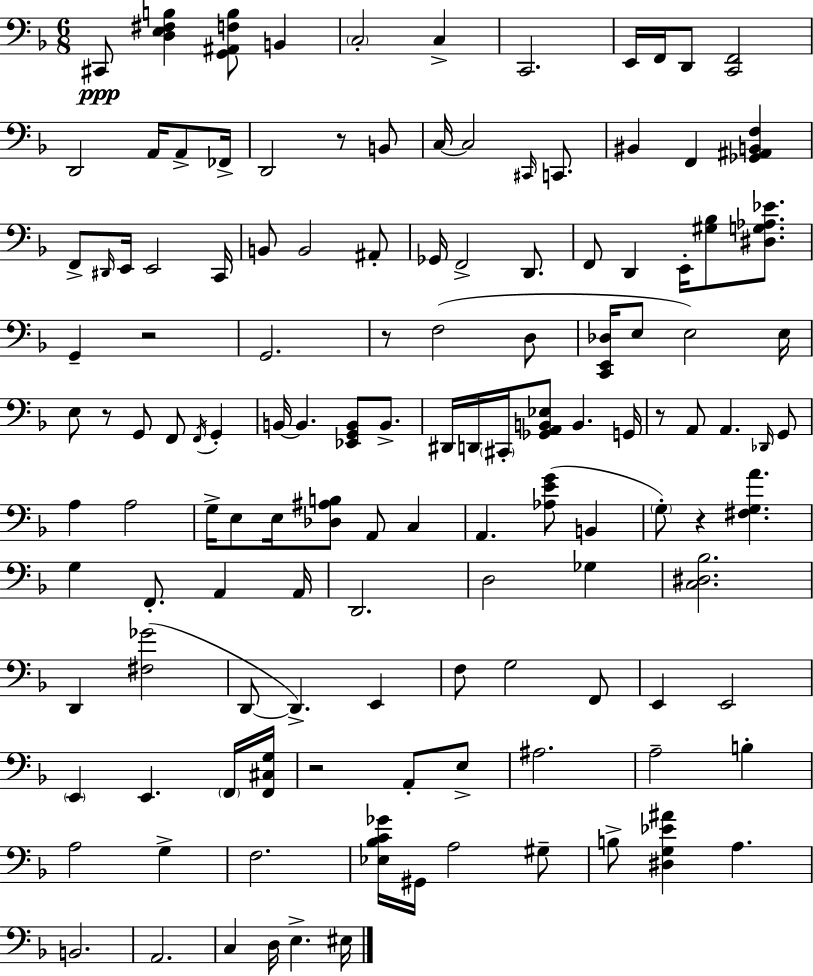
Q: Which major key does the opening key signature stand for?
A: F major